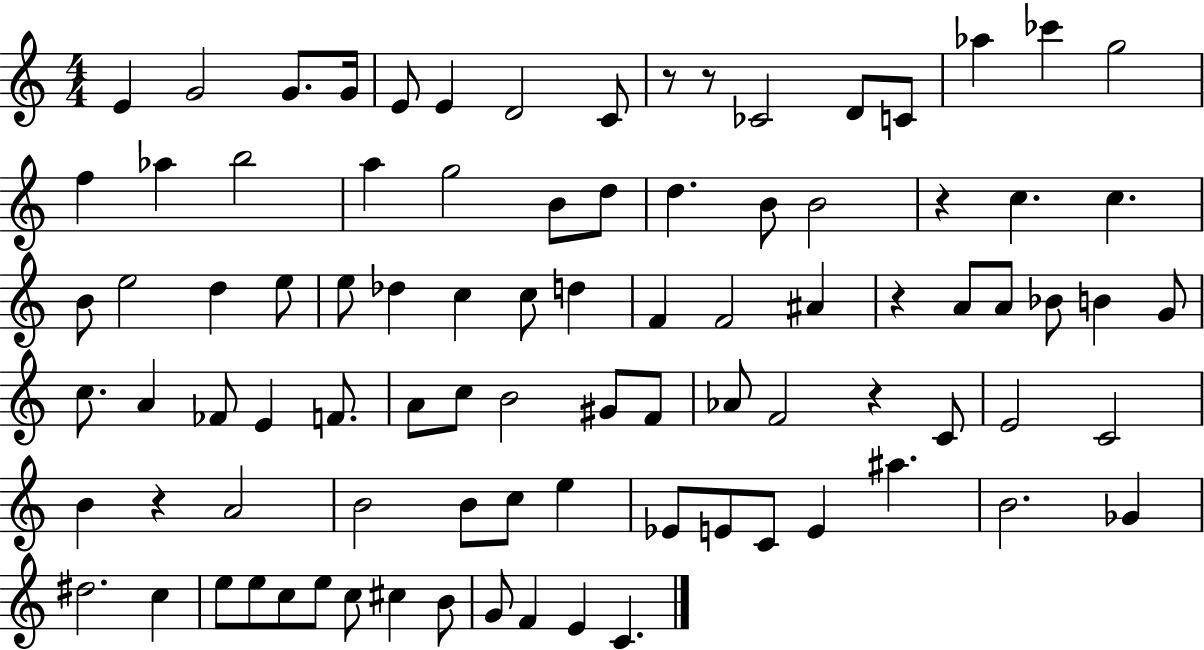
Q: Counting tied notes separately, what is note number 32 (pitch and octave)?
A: Db5